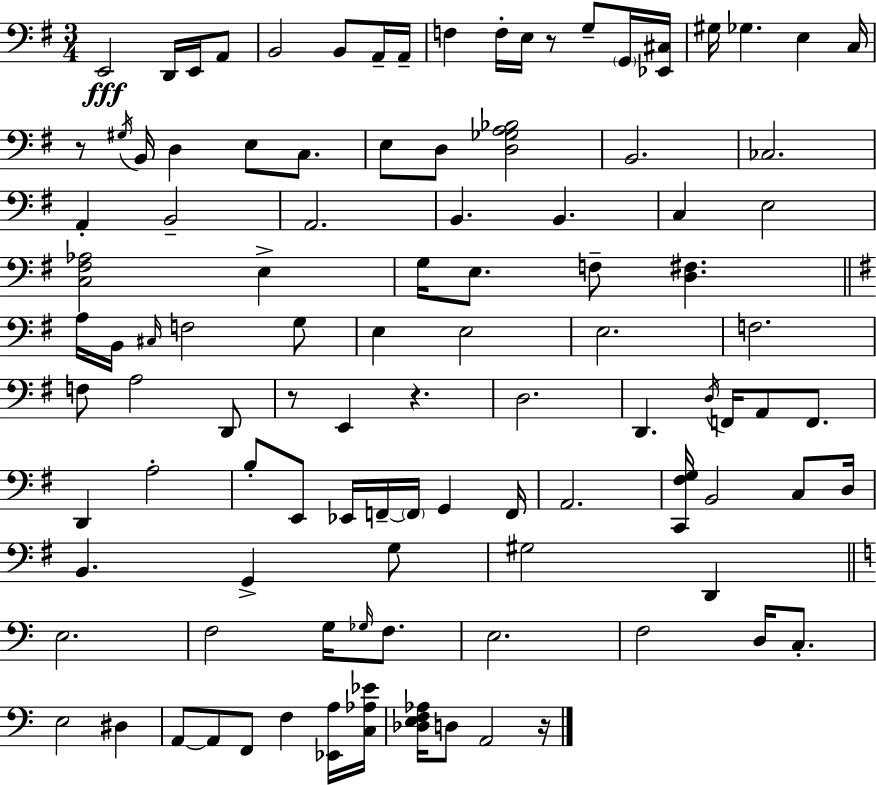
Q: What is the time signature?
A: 3/4